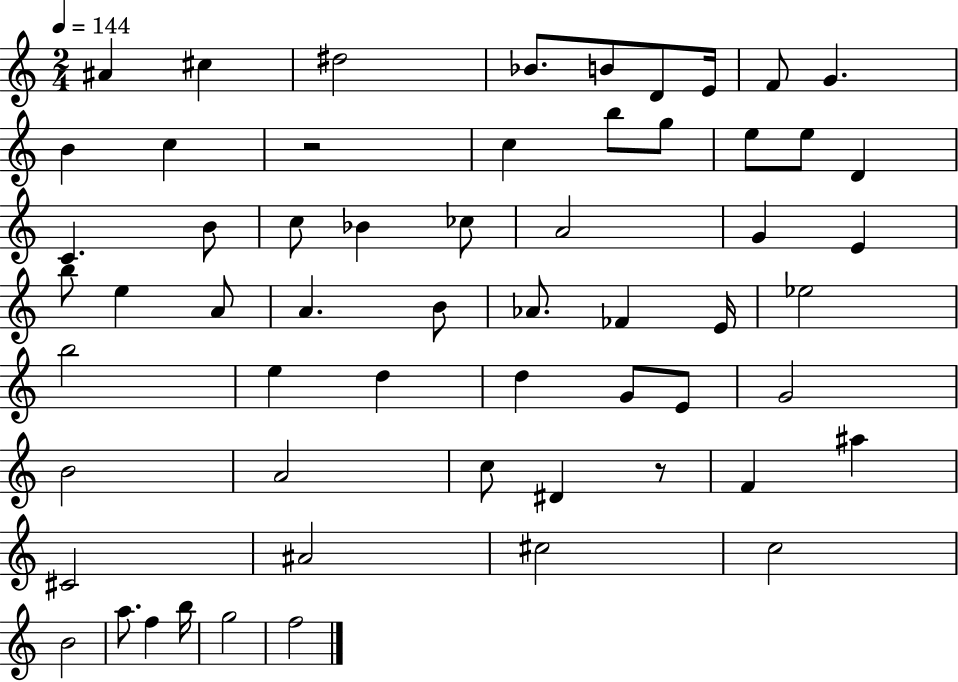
A#4/q C#5/q D#5/h Bb4/e. B4/e D4/e E4/s F4/e G4/q. B4/q C5/q R/h C5/q B5/e G5/e E5/e E5/e D4/q C4/q. B4/e C5/e Bb4/q Cb5/e A4/h G4/q E4/q B5/e E5/q A4/e A4/q. B4/e Ab4/e. Fb4/q E4/s Eb5/h B5/h E5/q D5/q D5/q G4/e E4/e G4/h B4/h A4/h C5/e D#4/q R/e F4/q A#5/q C#4/h A#4/h C#5/h C5/h B4/h A5/e. F5/q B5/s G5/h F5/h